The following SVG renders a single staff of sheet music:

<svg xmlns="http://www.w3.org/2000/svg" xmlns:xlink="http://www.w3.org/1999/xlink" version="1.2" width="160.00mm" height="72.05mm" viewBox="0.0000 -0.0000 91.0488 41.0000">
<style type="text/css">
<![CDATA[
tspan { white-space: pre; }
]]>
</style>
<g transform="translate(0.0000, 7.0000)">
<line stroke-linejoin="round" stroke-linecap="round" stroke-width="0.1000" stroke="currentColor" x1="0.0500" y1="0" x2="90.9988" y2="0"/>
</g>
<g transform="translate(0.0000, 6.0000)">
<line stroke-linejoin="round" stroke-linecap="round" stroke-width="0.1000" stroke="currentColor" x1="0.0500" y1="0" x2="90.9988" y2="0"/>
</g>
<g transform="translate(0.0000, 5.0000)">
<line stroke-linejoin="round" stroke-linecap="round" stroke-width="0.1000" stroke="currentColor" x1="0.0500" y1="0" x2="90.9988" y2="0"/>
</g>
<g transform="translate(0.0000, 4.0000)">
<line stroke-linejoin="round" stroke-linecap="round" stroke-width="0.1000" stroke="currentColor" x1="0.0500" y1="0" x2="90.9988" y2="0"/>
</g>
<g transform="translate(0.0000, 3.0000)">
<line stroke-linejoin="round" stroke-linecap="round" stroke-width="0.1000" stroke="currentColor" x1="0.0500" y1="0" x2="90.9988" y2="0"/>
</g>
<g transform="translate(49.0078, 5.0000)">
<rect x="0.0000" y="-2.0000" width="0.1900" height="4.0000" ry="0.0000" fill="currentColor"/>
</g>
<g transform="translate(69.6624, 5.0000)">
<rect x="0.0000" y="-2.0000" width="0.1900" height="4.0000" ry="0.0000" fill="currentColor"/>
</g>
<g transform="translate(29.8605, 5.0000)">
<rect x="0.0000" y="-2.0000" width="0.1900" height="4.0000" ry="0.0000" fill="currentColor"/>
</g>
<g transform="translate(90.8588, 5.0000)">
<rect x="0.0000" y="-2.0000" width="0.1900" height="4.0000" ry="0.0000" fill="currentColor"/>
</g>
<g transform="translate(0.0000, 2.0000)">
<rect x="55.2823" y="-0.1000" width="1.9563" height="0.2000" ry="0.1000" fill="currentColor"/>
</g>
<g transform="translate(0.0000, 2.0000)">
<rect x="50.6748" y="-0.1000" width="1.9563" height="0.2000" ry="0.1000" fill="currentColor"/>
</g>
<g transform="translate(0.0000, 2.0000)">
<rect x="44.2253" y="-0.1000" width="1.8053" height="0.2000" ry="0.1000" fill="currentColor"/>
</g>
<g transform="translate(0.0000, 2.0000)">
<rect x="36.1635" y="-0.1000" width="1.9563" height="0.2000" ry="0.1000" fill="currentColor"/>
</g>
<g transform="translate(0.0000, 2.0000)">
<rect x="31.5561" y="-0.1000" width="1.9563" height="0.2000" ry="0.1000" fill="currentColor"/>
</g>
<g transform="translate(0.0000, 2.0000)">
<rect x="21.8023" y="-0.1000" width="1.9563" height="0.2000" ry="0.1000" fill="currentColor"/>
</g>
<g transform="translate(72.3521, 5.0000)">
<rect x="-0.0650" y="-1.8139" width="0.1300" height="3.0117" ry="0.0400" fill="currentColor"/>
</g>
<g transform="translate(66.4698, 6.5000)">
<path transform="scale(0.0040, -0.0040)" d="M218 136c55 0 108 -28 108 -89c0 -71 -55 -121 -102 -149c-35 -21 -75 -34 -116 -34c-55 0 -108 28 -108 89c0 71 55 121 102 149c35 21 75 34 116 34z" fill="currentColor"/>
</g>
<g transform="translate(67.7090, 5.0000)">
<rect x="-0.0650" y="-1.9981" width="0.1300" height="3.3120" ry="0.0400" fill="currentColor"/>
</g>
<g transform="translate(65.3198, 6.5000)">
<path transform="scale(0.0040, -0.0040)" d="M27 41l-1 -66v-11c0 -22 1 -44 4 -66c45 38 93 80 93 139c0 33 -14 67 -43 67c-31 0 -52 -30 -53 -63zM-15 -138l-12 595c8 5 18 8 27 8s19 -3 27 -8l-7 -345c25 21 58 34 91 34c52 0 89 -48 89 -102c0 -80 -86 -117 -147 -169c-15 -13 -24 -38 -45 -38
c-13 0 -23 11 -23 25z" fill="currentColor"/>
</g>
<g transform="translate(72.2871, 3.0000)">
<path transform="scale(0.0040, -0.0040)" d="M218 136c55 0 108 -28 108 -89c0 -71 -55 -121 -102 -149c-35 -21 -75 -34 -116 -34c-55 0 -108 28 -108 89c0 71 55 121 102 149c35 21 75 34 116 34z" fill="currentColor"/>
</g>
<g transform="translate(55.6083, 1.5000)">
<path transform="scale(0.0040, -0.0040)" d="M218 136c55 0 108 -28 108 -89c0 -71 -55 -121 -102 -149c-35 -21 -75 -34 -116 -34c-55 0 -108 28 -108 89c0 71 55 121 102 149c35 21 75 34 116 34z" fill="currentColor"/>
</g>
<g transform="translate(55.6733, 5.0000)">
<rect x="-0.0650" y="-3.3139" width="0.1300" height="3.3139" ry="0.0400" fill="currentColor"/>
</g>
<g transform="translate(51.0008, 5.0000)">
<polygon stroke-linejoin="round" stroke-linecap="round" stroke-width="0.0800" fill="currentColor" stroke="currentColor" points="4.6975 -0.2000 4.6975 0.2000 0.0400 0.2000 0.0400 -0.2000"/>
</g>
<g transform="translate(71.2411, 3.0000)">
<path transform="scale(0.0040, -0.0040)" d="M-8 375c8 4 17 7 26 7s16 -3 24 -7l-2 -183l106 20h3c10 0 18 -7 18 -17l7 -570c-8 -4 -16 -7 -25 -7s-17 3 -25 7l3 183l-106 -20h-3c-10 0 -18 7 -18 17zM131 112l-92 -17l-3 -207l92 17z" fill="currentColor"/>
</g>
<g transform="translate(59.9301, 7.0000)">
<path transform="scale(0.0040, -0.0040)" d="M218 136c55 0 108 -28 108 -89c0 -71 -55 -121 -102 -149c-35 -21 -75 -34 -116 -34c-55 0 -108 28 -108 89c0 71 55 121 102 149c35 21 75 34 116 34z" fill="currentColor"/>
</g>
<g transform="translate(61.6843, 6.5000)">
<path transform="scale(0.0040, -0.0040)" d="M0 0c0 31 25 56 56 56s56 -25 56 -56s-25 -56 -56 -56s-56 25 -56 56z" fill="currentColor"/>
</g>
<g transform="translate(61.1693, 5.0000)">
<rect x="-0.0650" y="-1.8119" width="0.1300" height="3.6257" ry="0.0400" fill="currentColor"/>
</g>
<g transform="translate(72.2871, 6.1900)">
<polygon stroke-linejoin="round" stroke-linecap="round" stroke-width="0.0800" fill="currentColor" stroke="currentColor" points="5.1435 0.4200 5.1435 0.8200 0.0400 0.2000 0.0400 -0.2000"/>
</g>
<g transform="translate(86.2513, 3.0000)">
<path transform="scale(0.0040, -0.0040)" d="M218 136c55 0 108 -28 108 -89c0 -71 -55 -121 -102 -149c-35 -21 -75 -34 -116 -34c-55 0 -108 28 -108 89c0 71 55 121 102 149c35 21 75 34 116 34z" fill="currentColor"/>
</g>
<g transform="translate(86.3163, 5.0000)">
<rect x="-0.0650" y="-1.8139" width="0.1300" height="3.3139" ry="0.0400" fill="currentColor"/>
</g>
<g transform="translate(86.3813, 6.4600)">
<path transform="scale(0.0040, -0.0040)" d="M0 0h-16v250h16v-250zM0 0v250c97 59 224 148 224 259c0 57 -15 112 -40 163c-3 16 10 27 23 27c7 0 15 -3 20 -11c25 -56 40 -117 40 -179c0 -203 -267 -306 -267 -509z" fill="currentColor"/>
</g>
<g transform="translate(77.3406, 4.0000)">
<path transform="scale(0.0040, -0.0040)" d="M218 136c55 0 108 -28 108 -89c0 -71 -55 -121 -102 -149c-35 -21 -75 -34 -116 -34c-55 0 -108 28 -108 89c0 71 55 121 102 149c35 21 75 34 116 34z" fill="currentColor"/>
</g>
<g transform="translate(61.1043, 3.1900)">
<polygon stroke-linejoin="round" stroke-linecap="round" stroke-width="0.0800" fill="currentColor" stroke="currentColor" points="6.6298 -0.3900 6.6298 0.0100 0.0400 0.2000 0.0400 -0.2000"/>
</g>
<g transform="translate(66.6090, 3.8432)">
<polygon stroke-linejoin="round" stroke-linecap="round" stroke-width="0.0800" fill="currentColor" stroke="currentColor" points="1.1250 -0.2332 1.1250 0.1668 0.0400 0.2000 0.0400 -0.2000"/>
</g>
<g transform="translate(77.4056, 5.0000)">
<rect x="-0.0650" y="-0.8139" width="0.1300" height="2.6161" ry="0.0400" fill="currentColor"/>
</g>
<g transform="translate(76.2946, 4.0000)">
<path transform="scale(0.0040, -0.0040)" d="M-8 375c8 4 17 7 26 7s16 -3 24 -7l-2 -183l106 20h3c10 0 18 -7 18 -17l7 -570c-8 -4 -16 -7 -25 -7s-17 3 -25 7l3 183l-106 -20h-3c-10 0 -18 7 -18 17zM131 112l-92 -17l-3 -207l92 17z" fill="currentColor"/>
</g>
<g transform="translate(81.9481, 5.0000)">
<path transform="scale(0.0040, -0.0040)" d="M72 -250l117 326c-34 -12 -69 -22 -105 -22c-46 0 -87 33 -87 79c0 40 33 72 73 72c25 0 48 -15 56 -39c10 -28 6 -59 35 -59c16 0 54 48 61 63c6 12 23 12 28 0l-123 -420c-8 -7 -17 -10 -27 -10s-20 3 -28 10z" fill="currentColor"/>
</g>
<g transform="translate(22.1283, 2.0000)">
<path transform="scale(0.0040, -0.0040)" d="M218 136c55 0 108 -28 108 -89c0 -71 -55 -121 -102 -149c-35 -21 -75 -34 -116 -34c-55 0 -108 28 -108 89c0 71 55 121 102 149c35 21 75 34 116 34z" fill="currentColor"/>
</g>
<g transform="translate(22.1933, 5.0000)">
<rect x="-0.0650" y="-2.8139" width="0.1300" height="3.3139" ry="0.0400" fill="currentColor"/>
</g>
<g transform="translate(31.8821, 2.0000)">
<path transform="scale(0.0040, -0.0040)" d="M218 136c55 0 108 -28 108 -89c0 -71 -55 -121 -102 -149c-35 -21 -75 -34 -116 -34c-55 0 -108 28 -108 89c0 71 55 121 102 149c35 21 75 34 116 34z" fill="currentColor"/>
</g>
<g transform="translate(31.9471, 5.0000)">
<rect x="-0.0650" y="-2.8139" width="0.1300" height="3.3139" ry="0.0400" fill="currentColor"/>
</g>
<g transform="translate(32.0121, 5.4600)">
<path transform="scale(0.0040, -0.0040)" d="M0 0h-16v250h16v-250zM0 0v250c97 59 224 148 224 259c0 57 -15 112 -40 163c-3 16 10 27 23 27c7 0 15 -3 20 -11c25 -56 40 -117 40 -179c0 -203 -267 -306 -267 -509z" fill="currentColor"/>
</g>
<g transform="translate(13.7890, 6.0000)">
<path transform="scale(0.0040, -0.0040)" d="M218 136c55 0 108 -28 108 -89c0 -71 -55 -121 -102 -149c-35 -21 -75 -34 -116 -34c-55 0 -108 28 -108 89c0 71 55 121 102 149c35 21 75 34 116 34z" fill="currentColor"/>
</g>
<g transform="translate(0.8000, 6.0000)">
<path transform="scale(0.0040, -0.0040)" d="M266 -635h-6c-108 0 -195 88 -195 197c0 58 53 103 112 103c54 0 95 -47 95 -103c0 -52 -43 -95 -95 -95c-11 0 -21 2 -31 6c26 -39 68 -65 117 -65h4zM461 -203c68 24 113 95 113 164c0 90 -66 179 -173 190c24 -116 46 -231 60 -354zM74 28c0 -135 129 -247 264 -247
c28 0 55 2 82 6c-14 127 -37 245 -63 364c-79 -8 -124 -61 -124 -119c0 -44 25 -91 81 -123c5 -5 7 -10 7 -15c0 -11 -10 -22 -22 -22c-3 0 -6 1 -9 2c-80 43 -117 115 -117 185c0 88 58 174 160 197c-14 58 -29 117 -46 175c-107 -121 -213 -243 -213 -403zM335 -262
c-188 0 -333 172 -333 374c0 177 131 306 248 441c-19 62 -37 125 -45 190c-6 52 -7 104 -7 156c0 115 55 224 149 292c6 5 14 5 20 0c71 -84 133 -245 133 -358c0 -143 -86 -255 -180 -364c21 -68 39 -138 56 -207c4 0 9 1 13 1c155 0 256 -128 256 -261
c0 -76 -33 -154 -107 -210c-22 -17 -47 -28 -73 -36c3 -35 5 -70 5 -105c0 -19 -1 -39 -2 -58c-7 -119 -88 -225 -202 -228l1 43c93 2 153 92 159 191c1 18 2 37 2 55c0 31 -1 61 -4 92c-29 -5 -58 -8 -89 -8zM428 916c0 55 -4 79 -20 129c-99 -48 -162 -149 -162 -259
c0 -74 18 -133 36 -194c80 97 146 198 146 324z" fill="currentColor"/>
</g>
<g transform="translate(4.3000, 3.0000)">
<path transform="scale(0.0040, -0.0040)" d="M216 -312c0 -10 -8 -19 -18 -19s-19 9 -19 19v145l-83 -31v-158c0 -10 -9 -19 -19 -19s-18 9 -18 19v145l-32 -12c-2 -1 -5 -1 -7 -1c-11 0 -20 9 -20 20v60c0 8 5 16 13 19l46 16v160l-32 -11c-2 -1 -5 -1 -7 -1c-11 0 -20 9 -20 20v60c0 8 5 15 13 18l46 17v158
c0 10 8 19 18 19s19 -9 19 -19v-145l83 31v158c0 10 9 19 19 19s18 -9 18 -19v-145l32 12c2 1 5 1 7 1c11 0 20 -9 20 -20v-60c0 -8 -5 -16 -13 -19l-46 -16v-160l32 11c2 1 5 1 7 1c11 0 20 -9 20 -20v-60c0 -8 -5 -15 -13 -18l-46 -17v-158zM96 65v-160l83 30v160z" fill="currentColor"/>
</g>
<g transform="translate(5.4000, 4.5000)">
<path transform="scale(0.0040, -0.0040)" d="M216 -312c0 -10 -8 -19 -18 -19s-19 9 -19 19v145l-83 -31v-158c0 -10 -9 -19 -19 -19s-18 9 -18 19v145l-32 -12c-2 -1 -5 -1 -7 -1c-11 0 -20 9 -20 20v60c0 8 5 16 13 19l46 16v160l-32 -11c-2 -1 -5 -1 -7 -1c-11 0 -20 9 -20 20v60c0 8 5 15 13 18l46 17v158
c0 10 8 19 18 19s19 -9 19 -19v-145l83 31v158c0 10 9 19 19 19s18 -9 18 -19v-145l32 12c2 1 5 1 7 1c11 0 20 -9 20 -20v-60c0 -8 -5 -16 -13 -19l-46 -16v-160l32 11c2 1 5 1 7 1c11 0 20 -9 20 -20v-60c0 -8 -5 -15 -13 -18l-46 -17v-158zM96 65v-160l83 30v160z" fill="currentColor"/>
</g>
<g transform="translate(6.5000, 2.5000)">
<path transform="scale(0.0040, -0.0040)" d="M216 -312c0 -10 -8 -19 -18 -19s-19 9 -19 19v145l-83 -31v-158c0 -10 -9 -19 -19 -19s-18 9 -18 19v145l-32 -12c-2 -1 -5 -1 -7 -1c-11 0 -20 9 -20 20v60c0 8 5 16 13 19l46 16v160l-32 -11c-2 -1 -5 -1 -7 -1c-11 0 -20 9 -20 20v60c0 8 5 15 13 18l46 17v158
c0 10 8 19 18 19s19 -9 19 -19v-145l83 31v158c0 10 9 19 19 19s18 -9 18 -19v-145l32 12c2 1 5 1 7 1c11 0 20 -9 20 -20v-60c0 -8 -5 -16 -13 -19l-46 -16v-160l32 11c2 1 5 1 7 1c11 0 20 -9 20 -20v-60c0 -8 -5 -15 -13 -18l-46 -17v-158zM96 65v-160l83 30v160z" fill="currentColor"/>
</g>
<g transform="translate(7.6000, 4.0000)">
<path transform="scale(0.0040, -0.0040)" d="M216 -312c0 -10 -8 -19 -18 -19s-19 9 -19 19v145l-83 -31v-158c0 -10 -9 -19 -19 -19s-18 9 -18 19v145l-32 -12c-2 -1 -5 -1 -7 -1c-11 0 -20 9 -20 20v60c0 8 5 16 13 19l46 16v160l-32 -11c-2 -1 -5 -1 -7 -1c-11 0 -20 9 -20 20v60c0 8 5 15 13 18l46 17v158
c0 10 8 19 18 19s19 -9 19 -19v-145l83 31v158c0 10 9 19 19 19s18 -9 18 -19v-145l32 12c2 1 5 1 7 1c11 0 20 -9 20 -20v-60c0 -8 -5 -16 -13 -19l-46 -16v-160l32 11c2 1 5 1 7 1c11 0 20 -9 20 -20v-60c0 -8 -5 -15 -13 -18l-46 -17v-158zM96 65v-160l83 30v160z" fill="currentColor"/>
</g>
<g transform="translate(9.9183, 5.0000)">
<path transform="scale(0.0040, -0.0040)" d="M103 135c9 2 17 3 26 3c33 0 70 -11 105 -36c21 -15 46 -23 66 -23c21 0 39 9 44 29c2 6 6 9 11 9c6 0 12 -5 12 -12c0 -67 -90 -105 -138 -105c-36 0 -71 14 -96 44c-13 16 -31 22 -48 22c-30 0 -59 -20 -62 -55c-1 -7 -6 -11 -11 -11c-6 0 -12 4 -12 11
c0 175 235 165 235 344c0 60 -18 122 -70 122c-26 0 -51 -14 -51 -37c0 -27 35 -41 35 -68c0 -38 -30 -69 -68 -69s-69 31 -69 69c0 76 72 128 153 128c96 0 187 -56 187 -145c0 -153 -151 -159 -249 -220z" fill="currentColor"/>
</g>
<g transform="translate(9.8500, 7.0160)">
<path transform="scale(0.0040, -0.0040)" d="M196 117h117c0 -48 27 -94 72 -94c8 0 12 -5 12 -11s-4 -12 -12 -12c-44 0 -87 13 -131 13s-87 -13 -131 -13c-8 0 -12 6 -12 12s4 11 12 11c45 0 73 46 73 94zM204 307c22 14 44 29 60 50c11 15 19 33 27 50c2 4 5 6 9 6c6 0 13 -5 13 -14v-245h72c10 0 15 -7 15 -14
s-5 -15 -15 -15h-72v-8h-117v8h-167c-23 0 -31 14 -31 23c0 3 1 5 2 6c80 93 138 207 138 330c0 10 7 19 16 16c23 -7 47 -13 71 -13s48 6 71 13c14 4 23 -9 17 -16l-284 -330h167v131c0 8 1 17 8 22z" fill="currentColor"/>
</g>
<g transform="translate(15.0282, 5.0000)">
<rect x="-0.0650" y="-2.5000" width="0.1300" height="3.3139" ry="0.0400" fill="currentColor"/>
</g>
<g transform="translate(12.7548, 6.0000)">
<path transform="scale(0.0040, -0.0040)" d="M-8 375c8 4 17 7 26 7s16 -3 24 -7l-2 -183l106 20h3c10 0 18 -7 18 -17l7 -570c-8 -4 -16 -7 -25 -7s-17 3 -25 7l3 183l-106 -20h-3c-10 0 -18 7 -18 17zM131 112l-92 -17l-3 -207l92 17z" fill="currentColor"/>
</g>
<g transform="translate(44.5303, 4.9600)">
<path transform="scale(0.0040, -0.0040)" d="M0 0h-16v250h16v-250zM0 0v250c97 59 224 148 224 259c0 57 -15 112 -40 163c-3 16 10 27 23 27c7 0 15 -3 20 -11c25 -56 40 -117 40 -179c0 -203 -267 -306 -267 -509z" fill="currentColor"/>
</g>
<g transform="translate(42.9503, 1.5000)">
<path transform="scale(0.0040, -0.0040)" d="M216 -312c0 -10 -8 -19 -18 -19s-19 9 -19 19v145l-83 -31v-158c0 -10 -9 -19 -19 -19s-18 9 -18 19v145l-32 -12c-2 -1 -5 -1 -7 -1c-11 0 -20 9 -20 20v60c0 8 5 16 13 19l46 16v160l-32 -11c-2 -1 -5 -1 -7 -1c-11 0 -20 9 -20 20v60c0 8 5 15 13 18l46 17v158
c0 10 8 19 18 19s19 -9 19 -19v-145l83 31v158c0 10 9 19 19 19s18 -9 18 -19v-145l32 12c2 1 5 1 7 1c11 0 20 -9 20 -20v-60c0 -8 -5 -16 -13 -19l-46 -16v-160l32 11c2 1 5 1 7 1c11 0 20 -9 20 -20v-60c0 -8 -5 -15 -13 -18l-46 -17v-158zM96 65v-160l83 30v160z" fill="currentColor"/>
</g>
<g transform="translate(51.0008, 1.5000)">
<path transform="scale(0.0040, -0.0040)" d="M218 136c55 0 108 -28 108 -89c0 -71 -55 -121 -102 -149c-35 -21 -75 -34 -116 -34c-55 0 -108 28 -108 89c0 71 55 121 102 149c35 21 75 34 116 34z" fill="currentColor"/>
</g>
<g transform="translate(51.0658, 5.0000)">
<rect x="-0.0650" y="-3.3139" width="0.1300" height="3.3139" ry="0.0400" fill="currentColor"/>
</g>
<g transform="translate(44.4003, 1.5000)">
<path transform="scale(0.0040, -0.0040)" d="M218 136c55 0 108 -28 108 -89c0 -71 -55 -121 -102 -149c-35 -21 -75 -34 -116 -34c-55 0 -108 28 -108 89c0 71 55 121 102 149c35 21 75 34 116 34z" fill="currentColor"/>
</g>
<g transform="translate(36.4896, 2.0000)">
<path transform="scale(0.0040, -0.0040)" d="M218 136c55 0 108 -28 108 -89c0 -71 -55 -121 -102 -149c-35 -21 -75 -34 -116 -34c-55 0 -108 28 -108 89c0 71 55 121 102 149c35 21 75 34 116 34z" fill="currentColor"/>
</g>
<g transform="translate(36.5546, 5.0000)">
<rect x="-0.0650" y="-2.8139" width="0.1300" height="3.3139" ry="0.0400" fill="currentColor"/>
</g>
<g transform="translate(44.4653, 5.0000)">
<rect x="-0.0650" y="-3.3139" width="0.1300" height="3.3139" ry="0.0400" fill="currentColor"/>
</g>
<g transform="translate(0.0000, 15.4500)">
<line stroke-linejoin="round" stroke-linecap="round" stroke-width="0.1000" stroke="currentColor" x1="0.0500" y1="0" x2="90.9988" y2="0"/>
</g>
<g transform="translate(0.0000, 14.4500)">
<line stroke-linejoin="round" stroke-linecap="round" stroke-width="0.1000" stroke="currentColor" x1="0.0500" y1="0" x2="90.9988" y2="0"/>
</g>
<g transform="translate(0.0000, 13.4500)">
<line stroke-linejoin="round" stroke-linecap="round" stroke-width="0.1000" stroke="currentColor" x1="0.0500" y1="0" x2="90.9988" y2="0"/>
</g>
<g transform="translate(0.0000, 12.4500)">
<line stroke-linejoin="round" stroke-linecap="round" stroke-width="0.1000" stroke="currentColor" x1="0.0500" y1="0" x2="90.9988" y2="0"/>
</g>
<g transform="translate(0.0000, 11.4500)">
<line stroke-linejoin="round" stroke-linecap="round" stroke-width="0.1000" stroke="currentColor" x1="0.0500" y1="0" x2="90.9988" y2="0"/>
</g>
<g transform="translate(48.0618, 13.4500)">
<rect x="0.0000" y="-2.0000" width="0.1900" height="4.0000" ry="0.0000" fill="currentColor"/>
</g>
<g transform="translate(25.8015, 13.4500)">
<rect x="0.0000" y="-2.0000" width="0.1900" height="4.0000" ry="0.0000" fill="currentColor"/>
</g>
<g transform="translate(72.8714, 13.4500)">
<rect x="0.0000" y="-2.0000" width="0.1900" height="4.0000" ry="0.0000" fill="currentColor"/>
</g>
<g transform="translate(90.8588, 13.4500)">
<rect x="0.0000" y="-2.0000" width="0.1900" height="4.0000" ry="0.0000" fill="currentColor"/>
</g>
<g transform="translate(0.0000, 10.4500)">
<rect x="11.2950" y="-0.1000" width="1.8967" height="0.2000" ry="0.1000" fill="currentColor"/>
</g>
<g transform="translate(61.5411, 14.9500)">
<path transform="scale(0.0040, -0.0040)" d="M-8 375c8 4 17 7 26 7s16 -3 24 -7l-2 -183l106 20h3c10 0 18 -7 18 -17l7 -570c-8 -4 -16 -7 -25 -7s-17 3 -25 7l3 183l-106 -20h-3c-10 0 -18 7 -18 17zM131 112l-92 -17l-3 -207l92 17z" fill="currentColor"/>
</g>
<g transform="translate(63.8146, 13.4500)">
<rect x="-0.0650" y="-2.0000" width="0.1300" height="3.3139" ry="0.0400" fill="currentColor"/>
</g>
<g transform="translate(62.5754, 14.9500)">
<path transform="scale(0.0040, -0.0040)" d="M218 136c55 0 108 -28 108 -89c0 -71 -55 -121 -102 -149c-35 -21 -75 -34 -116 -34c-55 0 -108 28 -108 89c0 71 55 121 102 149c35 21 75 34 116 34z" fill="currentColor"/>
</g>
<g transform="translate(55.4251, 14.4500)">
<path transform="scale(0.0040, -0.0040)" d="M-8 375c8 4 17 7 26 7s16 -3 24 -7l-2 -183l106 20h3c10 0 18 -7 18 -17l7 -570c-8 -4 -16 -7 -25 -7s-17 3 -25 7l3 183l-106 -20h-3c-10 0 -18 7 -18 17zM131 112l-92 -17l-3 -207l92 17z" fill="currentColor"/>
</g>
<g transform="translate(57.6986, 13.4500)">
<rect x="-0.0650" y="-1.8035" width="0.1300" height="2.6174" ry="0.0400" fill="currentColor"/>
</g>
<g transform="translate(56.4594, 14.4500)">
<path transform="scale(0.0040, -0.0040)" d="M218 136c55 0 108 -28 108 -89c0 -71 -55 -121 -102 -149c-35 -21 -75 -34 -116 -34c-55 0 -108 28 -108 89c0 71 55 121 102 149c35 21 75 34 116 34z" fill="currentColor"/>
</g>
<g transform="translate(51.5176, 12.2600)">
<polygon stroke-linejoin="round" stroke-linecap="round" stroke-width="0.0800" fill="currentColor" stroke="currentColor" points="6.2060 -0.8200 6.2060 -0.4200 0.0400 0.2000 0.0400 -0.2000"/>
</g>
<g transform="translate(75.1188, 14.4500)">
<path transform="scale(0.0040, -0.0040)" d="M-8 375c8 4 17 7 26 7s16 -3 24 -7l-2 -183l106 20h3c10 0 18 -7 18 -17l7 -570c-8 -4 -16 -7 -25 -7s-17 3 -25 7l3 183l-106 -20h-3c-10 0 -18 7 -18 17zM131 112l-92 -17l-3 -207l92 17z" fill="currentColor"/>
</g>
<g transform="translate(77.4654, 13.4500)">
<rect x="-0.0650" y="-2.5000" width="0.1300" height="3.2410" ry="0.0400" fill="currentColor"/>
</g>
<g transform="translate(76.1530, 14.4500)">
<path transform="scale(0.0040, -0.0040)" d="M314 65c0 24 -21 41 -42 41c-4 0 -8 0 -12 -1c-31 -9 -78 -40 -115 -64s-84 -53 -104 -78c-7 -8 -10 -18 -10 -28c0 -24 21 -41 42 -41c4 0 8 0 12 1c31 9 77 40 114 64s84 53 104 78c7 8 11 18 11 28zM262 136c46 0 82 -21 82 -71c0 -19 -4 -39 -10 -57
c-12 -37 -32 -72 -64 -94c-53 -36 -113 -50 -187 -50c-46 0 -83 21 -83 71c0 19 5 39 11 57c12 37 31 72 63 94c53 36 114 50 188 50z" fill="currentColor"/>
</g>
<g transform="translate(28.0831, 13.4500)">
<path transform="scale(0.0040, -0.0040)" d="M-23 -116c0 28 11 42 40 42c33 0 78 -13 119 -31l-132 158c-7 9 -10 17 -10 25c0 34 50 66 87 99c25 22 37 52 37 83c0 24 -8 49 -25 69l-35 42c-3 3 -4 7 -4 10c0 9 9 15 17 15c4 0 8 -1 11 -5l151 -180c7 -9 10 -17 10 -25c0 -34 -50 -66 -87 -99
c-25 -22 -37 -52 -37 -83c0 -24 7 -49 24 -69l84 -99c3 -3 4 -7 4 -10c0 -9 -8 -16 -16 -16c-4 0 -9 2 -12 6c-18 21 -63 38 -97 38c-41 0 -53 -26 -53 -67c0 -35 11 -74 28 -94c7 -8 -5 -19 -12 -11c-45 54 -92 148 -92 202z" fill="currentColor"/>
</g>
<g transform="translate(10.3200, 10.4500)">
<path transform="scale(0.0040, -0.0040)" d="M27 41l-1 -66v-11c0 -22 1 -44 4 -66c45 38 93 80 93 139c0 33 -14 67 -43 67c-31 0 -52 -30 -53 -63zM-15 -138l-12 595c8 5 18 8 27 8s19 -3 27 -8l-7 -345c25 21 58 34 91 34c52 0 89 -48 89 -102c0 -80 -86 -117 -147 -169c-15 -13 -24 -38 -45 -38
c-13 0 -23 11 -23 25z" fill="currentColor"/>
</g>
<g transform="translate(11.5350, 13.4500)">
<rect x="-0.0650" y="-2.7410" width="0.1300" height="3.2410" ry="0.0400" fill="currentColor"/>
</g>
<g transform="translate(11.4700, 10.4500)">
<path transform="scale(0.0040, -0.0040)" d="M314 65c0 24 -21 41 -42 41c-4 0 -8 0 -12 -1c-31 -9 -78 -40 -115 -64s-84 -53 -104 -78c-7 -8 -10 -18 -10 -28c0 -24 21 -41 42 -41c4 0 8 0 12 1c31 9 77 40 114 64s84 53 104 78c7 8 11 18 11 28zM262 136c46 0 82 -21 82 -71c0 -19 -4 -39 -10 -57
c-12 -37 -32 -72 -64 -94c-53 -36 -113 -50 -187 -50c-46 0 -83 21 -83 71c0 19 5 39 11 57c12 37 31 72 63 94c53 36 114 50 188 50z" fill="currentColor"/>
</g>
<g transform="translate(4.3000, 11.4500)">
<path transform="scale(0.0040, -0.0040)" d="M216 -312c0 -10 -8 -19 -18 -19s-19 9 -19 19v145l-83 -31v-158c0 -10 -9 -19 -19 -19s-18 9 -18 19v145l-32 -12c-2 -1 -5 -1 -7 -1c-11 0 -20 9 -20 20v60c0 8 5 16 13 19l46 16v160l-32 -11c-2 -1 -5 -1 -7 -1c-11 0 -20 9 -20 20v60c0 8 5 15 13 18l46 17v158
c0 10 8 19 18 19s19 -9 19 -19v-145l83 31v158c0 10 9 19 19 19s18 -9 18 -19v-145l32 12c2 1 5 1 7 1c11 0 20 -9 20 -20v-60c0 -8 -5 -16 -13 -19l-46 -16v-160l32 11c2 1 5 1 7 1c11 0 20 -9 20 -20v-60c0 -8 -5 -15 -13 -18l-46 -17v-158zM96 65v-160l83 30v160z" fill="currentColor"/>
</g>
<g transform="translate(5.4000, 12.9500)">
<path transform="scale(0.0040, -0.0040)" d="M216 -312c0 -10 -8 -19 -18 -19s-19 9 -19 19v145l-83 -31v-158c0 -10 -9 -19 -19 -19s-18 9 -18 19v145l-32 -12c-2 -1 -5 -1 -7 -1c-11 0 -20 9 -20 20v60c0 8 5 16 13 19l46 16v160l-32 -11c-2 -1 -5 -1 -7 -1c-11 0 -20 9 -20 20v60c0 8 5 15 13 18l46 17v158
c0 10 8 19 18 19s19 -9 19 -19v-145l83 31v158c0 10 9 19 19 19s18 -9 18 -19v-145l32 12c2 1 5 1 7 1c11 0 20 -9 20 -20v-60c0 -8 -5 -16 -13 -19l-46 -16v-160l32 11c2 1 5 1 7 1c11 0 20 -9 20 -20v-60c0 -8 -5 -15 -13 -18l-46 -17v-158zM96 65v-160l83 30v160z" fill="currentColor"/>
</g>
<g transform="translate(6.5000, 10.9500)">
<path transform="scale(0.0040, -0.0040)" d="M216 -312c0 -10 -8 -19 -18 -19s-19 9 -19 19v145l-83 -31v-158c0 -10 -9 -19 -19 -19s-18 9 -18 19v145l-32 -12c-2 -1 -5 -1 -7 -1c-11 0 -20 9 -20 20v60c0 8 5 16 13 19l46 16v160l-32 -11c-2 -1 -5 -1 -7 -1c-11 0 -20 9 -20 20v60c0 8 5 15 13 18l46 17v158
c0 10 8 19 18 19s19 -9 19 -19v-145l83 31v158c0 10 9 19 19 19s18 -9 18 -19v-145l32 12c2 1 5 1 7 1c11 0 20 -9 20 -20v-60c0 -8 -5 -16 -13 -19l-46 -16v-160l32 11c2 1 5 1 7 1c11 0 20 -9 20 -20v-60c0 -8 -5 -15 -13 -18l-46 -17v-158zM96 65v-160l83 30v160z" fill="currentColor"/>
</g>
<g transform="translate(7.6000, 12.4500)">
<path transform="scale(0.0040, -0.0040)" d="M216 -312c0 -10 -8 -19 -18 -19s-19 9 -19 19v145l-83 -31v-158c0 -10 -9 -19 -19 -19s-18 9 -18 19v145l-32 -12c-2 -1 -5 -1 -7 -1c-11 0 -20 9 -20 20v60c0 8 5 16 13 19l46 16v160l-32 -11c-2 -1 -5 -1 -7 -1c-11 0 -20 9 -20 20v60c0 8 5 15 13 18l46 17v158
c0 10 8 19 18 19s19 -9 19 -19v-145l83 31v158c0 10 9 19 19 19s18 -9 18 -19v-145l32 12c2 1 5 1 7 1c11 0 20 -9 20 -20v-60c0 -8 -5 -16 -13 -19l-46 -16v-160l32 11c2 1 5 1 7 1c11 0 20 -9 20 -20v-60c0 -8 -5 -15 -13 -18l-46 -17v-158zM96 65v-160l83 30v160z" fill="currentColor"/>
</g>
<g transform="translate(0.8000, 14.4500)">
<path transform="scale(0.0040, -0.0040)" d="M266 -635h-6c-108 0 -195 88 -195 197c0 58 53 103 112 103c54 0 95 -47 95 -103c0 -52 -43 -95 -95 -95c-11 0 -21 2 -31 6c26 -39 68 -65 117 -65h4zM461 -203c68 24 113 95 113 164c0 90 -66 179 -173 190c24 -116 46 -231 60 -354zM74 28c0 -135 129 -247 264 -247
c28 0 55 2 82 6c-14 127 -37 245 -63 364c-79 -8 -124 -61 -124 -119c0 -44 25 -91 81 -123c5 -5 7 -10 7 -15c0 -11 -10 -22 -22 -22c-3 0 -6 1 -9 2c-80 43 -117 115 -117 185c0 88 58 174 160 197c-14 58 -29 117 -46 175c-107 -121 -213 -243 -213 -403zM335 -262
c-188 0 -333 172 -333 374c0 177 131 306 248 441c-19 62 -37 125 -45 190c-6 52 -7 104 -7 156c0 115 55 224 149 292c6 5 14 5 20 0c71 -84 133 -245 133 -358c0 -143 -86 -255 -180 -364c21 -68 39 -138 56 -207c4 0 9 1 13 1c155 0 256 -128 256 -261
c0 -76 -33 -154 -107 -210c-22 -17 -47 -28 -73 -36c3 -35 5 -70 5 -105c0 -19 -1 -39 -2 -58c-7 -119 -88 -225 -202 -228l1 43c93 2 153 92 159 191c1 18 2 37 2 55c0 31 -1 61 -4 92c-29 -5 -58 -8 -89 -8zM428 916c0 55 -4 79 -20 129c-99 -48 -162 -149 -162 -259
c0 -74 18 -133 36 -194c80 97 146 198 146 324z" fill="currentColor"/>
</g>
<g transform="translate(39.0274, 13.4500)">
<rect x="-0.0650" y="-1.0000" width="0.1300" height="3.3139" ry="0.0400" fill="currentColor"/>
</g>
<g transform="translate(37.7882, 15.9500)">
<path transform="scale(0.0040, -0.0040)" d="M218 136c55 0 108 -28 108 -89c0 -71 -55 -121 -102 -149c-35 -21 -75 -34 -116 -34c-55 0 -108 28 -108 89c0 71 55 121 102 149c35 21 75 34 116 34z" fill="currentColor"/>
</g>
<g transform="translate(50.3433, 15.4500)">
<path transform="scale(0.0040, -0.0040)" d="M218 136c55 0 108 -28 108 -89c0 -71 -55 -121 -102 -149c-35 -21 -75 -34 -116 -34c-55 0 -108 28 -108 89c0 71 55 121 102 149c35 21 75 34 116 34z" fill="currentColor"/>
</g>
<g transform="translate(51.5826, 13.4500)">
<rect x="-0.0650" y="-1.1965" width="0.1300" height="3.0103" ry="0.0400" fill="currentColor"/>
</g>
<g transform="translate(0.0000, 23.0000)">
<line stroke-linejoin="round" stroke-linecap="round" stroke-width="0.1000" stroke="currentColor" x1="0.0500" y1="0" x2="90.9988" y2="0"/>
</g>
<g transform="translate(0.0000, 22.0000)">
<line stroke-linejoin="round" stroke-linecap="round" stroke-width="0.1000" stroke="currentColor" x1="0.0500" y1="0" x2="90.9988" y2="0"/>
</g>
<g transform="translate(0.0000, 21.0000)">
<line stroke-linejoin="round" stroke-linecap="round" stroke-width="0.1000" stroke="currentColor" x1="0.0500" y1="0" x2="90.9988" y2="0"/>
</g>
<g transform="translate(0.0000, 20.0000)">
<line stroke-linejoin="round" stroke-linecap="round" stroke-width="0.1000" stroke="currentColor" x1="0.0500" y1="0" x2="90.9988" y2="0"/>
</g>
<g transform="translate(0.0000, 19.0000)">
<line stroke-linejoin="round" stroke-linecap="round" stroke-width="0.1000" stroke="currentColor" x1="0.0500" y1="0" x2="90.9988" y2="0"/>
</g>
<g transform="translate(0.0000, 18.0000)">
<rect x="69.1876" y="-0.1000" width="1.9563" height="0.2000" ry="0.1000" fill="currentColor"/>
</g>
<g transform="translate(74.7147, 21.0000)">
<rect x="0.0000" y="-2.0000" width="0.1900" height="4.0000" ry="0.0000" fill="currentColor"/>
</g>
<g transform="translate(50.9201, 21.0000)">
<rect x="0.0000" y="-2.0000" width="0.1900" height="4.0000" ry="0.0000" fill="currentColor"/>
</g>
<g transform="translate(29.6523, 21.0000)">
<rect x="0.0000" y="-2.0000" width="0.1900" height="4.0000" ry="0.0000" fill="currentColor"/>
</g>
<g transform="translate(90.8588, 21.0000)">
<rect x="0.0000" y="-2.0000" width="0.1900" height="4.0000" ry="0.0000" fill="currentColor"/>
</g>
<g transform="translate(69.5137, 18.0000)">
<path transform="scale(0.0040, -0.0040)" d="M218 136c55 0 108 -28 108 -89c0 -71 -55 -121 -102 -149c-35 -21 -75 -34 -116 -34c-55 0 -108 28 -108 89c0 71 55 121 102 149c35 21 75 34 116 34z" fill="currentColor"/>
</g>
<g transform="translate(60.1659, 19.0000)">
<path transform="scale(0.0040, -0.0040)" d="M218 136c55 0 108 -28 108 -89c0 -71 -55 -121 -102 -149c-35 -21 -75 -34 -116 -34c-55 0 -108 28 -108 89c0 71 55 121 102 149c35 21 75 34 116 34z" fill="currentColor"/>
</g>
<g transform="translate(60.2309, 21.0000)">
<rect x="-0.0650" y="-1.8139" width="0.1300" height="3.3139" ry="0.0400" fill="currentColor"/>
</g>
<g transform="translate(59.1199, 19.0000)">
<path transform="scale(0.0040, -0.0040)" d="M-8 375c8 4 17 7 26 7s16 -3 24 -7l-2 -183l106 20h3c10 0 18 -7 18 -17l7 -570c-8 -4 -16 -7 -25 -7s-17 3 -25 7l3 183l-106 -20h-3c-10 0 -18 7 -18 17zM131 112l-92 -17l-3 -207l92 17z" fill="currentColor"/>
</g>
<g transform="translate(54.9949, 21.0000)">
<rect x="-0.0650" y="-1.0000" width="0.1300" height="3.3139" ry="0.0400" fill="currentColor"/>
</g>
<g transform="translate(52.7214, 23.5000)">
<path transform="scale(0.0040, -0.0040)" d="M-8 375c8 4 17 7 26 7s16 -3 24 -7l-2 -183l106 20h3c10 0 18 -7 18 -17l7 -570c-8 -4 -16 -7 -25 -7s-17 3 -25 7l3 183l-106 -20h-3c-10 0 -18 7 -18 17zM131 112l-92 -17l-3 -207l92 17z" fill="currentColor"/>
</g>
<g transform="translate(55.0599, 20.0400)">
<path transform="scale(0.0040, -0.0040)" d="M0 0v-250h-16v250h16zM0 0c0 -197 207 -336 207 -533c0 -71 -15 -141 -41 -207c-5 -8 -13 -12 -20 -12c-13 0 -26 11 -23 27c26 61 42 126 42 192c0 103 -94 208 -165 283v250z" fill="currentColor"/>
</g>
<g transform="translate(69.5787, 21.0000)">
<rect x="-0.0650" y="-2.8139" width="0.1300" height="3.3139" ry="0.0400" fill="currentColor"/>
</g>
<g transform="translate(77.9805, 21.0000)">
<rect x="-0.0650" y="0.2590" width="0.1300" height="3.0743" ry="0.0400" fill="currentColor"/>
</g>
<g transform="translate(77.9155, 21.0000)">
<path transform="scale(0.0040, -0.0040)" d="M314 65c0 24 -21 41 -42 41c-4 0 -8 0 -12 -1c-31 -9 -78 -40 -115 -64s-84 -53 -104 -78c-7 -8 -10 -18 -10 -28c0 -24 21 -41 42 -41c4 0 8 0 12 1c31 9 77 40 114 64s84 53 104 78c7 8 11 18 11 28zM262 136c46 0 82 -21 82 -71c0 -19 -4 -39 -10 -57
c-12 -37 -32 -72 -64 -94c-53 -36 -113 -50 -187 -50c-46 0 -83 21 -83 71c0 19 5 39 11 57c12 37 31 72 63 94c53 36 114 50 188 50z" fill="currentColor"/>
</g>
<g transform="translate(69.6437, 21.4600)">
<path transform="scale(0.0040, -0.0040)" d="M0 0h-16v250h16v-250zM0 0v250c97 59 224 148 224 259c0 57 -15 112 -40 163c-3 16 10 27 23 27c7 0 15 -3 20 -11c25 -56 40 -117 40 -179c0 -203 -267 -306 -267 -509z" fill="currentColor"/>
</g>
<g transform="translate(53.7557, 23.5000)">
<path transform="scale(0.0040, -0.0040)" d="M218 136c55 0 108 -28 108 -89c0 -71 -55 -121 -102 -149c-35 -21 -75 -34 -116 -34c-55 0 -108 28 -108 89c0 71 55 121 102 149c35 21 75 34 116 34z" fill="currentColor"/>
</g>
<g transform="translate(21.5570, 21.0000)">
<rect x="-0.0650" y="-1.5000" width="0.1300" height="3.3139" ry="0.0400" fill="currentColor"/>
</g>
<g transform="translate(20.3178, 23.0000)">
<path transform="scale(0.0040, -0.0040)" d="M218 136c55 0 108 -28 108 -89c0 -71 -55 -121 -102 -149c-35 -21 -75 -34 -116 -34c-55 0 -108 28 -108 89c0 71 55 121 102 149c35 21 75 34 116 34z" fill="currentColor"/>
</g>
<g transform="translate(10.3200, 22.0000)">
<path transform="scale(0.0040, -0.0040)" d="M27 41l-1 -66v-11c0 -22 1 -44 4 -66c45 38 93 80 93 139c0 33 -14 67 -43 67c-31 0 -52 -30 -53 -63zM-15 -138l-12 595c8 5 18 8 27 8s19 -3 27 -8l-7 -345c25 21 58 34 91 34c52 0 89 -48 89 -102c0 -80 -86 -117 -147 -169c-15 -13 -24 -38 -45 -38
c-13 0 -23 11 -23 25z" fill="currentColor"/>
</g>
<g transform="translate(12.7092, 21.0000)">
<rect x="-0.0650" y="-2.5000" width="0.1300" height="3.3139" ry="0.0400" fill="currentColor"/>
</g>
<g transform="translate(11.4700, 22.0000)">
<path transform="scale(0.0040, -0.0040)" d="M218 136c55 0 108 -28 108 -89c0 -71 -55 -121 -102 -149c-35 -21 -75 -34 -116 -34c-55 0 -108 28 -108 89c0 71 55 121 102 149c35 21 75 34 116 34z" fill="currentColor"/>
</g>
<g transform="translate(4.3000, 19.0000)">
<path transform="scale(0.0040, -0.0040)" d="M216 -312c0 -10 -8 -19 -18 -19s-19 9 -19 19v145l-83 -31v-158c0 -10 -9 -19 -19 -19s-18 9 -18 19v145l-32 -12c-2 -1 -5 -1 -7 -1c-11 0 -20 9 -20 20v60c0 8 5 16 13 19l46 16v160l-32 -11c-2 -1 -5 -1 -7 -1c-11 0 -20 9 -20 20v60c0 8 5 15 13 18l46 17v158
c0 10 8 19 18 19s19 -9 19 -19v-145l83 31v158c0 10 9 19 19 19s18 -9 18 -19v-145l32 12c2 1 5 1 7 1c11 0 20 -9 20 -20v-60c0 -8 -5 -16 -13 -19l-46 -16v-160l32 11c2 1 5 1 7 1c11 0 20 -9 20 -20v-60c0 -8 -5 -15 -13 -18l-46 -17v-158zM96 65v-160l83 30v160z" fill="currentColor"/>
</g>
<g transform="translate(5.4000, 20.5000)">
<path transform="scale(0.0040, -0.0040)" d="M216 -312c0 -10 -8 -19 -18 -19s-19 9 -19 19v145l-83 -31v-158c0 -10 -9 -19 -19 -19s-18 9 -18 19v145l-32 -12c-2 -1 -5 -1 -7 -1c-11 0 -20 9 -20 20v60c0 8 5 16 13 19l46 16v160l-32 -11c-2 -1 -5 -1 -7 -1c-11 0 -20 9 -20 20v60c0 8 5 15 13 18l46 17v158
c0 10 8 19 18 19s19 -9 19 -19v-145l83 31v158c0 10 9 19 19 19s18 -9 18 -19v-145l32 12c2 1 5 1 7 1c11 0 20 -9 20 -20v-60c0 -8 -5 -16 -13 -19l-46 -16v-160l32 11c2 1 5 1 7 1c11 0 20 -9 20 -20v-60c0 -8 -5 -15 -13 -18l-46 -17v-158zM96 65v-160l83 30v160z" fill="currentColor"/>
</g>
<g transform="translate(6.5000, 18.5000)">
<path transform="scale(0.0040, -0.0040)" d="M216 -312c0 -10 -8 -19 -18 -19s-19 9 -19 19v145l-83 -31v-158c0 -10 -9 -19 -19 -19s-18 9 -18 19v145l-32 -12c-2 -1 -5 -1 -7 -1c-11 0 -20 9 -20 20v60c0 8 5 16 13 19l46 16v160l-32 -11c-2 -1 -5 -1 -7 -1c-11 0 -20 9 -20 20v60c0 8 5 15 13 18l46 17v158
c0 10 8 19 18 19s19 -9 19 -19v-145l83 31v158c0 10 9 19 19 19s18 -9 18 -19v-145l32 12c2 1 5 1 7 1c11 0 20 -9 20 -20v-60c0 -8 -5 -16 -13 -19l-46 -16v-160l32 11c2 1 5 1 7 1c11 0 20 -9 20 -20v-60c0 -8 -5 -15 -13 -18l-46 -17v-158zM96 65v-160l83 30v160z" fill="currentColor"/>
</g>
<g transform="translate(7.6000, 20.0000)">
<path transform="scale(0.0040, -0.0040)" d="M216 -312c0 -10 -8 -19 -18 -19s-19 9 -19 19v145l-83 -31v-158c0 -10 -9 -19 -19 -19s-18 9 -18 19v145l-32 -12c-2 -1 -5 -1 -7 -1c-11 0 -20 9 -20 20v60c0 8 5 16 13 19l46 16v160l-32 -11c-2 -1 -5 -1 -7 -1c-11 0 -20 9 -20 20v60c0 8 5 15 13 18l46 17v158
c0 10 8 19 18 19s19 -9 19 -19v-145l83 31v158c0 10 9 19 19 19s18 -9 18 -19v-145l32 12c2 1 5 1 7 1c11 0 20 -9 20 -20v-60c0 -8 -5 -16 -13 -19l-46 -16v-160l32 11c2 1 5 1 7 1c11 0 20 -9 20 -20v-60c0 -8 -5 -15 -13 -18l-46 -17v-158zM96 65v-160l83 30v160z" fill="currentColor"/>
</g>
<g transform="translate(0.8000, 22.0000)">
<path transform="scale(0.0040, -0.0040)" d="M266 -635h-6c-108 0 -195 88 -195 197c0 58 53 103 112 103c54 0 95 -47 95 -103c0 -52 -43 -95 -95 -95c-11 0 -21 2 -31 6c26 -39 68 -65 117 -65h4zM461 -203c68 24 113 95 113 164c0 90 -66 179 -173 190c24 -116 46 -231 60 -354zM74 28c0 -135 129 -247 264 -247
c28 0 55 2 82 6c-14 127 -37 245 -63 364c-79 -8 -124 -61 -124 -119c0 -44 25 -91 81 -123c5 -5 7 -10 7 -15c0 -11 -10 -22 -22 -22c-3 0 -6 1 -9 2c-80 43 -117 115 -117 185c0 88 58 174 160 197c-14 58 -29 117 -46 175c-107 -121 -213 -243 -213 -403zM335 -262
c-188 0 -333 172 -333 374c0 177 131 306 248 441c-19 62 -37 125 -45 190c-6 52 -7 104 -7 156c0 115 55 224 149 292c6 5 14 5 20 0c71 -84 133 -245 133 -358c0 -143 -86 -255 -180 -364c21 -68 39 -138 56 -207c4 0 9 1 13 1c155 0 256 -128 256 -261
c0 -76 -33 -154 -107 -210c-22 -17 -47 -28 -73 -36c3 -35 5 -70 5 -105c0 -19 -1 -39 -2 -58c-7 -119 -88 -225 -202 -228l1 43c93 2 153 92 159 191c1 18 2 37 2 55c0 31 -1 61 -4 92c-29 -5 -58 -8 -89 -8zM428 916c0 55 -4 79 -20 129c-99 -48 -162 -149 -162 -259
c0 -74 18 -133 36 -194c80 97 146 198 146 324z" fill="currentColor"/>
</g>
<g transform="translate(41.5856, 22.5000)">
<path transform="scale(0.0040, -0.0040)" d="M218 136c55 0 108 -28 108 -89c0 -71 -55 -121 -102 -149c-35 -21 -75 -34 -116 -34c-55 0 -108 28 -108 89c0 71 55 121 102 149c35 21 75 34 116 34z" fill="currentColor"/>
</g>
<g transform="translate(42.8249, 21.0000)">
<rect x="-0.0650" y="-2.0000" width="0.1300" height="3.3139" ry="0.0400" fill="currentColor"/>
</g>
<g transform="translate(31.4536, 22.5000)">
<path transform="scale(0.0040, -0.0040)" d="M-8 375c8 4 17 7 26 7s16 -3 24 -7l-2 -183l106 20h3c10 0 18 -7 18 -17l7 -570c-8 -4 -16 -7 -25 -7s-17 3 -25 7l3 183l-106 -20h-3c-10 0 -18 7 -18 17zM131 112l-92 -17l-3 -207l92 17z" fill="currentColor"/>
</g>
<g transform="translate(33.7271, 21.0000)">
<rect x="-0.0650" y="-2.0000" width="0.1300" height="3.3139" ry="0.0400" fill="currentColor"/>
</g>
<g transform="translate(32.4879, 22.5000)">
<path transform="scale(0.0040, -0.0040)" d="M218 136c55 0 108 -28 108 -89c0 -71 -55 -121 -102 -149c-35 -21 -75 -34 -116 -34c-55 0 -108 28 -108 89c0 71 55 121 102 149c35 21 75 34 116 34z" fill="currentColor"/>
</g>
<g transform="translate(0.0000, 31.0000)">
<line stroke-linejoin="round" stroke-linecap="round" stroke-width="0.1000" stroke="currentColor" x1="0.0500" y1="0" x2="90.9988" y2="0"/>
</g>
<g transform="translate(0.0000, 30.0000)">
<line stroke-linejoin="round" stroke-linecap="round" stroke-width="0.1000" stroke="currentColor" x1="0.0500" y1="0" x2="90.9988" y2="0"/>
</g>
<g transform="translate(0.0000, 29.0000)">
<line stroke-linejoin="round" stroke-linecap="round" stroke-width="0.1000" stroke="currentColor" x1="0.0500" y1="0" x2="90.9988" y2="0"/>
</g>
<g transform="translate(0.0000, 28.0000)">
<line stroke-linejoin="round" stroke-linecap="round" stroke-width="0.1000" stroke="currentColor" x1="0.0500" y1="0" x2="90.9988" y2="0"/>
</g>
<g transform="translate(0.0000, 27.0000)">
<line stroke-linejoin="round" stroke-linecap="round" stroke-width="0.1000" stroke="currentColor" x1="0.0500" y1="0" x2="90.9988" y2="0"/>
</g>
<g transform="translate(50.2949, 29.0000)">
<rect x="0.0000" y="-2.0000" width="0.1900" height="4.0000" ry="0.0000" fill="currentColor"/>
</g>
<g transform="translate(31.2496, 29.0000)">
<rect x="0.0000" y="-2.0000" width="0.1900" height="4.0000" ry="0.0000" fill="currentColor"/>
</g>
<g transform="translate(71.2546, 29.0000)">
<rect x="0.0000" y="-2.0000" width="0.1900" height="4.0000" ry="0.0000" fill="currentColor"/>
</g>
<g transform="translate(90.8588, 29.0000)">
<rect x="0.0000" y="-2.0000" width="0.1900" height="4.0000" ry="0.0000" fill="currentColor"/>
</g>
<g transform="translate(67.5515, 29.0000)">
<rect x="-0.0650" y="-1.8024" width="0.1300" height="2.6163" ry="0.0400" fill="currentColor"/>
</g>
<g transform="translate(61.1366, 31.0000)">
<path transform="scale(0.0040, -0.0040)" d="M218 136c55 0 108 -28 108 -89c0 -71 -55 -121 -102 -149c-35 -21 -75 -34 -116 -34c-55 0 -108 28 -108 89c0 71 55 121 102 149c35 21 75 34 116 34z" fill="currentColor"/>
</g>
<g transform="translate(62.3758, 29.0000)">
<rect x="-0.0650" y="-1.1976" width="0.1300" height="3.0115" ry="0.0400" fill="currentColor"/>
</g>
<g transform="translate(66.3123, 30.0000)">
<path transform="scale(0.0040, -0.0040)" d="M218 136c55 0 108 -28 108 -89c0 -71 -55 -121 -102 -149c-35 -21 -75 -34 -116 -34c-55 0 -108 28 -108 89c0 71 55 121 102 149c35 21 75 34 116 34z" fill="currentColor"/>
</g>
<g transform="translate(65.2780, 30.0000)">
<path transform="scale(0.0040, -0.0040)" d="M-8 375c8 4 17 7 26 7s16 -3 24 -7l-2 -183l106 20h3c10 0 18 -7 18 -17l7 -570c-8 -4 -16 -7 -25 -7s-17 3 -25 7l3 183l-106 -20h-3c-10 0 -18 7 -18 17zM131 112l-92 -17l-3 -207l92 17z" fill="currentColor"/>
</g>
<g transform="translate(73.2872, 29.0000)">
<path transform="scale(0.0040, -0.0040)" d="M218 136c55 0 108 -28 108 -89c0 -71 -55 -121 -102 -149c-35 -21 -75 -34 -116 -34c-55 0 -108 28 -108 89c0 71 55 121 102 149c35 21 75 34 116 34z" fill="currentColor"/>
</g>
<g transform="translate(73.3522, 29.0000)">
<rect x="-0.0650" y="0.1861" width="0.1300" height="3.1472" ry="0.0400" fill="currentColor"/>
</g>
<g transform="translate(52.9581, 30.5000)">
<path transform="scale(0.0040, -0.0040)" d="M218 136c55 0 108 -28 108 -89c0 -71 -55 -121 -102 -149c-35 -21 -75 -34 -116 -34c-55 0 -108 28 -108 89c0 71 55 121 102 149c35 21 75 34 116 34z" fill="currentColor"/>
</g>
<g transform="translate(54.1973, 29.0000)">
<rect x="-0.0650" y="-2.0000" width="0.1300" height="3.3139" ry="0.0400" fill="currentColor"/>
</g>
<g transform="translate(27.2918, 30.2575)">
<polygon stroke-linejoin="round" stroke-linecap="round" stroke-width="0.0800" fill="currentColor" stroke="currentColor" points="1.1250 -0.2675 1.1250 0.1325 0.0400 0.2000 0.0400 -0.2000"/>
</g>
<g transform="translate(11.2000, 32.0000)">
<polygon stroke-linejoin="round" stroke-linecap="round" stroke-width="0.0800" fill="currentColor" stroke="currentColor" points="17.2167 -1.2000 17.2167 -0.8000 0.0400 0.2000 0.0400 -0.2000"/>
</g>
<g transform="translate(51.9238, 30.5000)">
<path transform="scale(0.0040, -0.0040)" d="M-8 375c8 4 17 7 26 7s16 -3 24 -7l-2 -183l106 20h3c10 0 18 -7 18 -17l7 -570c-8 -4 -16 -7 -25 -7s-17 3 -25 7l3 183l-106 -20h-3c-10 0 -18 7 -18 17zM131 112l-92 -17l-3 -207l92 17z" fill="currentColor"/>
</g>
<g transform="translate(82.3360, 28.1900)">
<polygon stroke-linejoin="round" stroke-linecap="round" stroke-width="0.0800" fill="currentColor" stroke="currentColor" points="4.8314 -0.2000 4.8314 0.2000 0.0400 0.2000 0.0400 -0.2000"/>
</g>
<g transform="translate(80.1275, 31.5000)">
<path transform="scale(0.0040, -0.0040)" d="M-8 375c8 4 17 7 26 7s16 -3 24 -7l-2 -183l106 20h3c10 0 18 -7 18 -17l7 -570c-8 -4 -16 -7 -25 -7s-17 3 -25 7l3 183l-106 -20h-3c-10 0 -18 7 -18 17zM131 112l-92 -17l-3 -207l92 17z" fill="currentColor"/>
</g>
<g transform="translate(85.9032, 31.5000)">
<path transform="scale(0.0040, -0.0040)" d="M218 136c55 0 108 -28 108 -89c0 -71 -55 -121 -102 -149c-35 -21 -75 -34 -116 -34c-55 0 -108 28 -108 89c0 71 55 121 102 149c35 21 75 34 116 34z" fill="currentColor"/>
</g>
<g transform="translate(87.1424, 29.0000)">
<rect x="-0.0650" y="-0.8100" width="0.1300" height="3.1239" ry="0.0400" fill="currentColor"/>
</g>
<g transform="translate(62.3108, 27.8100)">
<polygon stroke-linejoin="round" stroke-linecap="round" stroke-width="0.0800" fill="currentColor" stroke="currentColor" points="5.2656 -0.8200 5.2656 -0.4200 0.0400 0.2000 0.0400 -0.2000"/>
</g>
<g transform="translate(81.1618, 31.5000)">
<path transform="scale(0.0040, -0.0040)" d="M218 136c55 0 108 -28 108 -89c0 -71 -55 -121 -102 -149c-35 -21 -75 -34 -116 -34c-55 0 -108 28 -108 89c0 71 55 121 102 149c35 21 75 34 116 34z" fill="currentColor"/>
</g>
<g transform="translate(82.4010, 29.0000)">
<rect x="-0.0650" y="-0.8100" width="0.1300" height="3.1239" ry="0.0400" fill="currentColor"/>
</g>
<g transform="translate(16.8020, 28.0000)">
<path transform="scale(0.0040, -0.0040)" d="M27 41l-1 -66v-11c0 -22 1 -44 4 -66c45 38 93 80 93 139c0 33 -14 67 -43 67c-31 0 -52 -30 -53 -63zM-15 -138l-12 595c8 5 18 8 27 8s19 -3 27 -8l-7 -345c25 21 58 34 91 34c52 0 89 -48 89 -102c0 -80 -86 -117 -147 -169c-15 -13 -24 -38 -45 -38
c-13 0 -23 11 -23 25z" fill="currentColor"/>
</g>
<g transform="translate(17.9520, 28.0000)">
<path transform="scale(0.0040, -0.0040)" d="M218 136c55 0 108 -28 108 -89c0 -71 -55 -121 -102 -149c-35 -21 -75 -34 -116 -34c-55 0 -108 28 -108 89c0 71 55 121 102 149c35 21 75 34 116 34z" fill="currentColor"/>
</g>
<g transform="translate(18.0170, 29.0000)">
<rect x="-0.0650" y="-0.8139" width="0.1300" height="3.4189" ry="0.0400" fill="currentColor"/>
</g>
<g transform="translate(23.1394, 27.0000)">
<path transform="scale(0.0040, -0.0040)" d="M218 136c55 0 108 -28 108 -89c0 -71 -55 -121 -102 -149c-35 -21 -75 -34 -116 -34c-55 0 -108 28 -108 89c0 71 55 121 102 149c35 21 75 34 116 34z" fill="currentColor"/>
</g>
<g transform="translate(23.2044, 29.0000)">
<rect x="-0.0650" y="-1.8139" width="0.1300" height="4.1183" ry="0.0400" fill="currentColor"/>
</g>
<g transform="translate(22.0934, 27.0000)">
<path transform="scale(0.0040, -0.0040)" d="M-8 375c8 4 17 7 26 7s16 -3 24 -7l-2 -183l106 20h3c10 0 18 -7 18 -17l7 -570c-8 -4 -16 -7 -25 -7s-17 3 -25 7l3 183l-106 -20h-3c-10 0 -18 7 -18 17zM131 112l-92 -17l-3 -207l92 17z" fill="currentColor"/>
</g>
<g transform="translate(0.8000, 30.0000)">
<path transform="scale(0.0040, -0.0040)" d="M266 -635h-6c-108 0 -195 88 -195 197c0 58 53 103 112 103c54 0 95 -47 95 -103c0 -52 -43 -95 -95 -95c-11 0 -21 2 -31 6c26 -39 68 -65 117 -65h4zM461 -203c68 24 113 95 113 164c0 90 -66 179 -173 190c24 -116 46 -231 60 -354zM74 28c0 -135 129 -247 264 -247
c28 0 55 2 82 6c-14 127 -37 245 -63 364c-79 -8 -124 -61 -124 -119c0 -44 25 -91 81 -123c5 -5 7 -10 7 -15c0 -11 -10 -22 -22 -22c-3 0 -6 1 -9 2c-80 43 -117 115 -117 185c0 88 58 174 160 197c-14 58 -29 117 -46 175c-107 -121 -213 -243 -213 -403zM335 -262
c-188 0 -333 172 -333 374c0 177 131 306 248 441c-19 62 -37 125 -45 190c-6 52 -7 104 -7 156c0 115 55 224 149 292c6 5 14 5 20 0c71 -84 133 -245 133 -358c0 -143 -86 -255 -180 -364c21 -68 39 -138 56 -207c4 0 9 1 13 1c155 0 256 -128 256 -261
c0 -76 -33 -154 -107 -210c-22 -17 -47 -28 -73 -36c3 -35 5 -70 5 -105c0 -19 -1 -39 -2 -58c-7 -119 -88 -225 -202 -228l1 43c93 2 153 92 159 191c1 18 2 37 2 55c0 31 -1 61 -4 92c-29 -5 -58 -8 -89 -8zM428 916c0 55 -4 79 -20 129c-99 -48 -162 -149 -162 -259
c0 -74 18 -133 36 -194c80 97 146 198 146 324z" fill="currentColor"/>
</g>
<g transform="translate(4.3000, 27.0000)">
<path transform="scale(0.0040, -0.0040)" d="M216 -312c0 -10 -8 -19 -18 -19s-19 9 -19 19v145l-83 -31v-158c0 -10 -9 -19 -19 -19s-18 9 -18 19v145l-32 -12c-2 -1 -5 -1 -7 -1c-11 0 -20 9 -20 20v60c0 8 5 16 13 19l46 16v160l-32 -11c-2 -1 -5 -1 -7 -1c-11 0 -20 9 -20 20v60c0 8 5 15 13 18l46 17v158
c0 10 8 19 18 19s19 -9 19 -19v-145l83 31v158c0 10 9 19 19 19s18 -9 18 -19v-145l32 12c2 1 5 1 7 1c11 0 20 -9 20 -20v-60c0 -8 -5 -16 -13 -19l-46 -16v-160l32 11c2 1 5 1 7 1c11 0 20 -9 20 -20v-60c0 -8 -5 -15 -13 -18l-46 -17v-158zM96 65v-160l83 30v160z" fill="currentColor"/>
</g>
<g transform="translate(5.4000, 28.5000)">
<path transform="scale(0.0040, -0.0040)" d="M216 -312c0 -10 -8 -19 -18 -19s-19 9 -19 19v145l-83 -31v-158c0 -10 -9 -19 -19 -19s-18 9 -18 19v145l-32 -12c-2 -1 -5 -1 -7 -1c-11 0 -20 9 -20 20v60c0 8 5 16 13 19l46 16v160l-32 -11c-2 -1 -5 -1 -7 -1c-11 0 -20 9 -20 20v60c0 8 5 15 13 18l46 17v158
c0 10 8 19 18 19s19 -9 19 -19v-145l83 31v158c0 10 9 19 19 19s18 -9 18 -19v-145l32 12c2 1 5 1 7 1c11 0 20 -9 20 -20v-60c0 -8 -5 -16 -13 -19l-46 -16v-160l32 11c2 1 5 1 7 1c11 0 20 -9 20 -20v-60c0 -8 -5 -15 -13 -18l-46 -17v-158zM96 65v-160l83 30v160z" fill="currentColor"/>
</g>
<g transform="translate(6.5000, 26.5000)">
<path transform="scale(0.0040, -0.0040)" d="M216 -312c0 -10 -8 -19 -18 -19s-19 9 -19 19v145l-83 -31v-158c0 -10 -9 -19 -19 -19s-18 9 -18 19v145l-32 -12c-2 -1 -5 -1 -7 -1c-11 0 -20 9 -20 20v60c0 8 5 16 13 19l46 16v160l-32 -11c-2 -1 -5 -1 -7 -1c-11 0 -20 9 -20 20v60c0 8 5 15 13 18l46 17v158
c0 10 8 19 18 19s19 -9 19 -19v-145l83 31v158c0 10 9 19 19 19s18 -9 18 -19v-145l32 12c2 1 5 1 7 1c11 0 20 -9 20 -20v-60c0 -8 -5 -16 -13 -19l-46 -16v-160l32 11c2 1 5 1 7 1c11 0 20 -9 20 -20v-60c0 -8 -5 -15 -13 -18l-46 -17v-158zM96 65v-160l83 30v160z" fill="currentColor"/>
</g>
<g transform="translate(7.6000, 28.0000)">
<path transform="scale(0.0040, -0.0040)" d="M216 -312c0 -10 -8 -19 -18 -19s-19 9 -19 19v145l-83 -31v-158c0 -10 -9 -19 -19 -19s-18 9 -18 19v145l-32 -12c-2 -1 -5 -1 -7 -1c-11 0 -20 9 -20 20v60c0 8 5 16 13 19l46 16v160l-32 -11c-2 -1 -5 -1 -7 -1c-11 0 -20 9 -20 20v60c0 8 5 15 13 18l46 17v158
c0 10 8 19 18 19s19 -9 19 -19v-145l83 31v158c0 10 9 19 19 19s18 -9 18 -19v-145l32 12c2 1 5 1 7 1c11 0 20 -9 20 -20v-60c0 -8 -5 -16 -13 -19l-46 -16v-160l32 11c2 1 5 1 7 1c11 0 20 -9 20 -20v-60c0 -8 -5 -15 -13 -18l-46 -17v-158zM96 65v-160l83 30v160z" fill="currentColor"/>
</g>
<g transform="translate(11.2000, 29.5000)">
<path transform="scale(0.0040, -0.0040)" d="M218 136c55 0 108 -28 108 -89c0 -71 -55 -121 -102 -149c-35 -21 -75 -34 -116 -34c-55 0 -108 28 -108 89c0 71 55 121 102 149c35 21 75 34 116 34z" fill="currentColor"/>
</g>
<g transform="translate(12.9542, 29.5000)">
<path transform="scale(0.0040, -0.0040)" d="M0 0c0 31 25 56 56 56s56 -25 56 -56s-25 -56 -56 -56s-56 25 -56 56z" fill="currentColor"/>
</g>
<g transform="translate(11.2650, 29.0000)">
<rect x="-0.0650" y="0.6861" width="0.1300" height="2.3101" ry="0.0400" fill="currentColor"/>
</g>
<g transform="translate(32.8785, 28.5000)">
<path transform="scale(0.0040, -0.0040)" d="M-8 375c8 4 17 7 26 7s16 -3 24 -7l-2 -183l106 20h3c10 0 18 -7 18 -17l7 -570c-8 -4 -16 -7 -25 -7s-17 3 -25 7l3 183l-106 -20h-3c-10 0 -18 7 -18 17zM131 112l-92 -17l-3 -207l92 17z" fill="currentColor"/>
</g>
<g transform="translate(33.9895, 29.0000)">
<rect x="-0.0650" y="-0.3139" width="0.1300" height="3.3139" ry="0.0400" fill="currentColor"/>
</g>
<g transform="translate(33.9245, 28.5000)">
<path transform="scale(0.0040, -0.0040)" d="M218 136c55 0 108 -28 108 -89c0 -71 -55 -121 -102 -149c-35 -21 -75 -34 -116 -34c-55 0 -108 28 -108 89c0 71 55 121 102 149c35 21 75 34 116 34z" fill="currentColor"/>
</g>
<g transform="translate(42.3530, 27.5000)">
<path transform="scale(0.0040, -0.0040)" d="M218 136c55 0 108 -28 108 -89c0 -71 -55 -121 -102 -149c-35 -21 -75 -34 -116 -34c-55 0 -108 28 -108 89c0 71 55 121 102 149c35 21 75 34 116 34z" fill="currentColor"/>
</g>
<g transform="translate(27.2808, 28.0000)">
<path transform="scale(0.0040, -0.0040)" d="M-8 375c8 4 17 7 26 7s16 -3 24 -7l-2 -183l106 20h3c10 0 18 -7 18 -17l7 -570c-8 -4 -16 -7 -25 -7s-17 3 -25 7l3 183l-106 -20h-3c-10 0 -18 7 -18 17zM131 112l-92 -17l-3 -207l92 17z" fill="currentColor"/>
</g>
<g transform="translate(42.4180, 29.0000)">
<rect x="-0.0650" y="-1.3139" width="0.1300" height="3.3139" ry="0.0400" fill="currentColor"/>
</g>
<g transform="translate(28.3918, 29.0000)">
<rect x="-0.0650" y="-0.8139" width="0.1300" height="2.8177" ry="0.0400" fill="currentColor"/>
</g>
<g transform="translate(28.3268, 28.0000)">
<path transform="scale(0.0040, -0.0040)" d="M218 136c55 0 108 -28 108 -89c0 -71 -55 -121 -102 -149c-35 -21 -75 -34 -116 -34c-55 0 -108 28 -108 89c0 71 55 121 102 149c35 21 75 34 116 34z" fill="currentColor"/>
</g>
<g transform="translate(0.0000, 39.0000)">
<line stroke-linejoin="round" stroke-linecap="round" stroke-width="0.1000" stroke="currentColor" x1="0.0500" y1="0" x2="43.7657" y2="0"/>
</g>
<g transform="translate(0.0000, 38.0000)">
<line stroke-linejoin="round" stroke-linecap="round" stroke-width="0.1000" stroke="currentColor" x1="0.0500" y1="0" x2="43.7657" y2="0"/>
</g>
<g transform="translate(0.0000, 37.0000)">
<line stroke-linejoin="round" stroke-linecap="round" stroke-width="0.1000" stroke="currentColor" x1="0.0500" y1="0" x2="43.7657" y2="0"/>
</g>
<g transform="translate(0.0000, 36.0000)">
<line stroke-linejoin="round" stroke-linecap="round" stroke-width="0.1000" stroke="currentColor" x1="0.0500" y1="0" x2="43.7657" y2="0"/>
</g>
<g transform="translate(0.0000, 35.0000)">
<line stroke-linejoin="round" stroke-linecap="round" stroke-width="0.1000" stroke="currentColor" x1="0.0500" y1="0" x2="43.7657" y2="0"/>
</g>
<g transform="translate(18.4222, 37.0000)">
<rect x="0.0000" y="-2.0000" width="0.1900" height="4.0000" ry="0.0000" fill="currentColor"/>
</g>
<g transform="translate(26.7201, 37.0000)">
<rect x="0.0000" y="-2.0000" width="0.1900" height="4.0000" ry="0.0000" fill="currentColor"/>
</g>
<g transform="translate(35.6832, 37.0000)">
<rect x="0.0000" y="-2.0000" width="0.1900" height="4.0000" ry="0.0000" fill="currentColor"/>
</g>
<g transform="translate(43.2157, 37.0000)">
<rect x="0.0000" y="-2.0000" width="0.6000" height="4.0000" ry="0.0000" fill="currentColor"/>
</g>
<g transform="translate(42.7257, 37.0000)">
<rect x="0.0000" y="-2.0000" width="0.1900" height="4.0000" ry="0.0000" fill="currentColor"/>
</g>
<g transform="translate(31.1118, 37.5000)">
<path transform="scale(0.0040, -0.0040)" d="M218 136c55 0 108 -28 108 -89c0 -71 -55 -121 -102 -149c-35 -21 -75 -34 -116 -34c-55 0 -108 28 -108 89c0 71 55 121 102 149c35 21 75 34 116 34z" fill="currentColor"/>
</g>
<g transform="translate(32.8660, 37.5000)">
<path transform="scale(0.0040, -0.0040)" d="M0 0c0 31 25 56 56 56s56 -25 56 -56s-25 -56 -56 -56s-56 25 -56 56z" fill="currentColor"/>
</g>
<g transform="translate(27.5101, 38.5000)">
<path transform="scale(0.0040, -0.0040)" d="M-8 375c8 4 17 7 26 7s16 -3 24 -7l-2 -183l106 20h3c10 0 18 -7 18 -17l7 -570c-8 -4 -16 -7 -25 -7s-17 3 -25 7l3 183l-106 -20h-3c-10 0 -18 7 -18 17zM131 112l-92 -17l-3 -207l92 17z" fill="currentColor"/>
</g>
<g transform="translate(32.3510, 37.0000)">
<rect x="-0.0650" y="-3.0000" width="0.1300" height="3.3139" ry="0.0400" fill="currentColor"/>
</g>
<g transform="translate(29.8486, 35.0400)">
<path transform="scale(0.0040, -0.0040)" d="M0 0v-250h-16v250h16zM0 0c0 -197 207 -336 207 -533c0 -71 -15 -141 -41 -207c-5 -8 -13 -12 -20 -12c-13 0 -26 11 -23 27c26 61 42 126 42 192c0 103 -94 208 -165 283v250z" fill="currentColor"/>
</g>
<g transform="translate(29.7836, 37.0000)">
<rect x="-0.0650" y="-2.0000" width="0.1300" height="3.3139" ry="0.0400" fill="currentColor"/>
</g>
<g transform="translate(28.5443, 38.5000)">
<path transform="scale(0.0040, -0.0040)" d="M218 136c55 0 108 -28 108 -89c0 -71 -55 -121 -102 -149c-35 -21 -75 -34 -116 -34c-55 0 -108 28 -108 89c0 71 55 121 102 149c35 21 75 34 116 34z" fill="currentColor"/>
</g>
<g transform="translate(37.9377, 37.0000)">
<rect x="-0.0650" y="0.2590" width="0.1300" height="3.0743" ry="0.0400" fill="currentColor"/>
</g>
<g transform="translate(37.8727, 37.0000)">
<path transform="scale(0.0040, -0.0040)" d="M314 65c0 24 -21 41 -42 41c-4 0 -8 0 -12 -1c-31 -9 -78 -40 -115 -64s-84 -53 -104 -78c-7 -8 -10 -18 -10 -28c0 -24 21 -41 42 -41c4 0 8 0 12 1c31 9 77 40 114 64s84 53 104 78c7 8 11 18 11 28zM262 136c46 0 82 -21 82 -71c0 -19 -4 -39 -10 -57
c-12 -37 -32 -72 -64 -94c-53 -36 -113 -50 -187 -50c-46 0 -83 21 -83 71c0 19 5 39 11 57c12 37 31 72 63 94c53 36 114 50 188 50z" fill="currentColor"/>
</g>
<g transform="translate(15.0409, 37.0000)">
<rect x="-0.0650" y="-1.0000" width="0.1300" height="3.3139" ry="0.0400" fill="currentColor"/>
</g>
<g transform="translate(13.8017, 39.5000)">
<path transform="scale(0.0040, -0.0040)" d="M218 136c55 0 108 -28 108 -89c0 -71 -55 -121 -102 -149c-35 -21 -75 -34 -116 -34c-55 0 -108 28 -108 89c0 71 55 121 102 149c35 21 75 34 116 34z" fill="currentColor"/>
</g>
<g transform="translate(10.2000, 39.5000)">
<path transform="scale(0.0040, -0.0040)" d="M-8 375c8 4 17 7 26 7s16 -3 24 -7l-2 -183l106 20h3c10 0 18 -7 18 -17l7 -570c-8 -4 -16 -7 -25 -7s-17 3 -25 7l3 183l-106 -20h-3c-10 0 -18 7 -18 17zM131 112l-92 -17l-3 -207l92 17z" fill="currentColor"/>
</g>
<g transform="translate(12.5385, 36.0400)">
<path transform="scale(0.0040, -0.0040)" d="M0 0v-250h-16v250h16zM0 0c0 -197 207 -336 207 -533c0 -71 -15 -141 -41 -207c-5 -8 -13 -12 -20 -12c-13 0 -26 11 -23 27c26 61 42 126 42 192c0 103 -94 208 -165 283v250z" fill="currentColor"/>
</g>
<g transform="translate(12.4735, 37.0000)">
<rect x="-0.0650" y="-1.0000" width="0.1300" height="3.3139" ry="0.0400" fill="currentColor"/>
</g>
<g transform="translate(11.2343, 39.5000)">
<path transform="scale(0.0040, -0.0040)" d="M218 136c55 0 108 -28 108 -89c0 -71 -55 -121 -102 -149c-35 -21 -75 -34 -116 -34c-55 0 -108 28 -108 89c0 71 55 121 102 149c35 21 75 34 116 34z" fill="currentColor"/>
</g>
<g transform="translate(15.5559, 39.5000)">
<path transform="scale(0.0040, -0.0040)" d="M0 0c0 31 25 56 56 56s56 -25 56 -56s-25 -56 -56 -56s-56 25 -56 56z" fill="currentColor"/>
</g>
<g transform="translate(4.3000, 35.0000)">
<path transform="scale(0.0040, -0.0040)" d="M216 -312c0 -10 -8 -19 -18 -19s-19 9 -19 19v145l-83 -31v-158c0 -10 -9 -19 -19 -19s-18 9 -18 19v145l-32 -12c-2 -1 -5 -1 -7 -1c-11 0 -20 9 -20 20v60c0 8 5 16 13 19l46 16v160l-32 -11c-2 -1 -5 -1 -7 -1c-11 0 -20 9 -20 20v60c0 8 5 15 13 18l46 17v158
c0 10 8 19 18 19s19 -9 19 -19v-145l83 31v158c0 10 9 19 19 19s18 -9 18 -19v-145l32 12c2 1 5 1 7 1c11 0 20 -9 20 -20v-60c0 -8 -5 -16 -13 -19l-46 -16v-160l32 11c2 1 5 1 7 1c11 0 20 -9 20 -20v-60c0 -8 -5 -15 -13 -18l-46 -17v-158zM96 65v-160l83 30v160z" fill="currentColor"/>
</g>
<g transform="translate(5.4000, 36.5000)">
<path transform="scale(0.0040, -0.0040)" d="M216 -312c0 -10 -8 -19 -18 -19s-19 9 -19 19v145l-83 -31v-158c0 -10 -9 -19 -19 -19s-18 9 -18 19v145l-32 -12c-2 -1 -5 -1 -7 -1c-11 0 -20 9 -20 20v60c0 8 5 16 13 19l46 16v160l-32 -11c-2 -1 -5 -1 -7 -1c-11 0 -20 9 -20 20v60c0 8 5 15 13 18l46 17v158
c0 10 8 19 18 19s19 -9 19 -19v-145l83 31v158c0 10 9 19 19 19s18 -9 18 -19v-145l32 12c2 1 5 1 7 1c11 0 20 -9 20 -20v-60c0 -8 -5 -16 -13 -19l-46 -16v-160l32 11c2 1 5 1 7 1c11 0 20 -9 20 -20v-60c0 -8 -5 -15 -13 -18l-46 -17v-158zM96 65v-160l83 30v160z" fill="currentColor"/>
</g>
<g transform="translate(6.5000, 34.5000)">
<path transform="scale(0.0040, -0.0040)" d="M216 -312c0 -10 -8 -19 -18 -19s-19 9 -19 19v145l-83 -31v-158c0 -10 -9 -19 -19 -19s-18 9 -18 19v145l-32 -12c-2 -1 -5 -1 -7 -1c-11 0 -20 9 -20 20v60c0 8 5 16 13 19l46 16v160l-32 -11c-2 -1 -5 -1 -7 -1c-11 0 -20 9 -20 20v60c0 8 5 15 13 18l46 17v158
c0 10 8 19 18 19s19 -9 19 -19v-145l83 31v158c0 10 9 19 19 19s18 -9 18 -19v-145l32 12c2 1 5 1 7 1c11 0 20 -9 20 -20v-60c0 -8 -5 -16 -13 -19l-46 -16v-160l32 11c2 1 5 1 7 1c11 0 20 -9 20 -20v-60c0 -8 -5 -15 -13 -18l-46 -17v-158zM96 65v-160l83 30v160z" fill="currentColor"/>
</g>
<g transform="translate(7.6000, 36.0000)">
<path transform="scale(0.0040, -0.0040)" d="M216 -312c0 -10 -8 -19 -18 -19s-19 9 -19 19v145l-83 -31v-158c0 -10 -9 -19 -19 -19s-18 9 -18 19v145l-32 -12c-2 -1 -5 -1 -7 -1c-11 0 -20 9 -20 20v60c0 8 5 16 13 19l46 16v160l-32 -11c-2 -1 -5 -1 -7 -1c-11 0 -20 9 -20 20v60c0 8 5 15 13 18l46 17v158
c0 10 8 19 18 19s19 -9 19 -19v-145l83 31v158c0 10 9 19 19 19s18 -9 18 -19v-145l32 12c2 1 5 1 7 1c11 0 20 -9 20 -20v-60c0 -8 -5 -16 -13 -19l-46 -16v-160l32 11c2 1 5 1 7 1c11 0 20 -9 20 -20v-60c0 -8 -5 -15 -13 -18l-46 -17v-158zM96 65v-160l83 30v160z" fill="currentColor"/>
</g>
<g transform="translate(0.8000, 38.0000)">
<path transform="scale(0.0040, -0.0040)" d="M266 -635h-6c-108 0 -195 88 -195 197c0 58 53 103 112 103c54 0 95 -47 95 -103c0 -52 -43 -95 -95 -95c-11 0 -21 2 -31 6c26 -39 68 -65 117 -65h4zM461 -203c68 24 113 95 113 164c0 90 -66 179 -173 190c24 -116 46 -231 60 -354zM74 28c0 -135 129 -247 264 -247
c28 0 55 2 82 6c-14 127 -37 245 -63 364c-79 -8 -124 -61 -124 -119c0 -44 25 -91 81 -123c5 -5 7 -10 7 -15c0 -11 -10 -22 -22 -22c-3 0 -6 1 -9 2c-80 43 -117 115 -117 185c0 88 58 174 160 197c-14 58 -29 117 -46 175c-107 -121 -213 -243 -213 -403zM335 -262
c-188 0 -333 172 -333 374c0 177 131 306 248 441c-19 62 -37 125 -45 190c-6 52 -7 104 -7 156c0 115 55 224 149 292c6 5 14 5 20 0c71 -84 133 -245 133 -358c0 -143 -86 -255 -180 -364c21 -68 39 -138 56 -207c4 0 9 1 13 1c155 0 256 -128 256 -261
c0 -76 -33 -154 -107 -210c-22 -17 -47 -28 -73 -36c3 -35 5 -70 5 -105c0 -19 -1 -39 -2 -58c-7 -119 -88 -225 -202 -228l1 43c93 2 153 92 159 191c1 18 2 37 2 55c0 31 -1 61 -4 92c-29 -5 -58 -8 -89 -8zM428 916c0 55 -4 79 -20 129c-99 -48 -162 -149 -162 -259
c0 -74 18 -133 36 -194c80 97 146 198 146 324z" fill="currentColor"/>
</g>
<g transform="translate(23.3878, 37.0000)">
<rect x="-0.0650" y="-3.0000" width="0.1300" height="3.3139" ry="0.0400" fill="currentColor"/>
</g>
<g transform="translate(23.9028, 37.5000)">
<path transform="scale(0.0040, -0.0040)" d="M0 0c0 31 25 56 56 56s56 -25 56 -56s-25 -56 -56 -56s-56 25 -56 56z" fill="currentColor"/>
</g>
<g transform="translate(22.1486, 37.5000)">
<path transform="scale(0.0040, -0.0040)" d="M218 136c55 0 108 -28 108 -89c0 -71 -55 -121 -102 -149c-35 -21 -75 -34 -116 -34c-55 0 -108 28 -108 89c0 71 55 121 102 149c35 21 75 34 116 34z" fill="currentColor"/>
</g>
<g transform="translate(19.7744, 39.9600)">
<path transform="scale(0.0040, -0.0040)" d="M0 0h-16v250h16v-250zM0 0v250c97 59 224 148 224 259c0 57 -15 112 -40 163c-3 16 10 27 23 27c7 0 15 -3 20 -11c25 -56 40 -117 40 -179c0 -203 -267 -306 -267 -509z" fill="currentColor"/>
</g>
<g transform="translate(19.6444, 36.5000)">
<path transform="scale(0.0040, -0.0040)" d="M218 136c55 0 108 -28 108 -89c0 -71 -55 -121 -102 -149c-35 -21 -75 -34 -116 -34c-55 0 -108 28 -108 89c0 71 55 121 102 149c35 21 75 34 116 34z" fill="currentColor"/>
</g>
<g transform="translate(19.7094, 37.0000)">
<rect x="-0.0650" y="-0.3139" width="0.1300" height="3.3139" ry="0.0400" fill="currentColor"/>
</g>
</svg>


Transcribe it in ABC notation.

X:1
T:
M:2/4
L:1/8
K:E
=G2 a2 | a a2 ^b | b b E3/2 _F/2 | =f =d z =f |
_a4 | z2 D2 | E =G =F2 | =G4 |
_G2 E2 | =F2 =F2 | =D =f2 a | B4 |
A3/2 _d =f =d/2 | =c2 e2 | =F2 E =G | B2 =D =D |
=D =D3 | c A3 | =F A3 | B4 |]